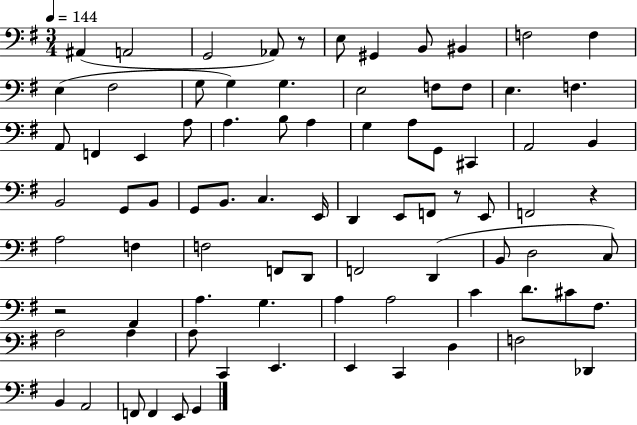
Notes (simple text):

A#2/q A2/h G2/h Ab2/e R/e E3/e G#2/q B2/e B#2/q F3/h F3/q E3/q F#3/h G3/e G3/q G3/q. E3/h F3/e F3/e E3/q. F3/q. A2/e F2/q E2/q A3/e A3/q. B3/e A3/q G3/q A3/e G2/e C#2/q A2/h B2/q B2/h G2/e B2/e G2/e B2/e. C3/q. E2/s D2/q E2/e F2/e R/e E2/e F2/h R/q A3/h F3/q F3/h F2/e D2/e F2/h D2/q B2/e D3/h C3/e R/h A2/q A3/q. G3/q. A3/q A3/h C4/q D4/e. C#4/e F#3/e. A3/h A3/q A3/e C2/q E2/q. E2/q C2/q D3/q F3/h Db2/q B2/q A2/h F2/e F2/q E2/e G2/q